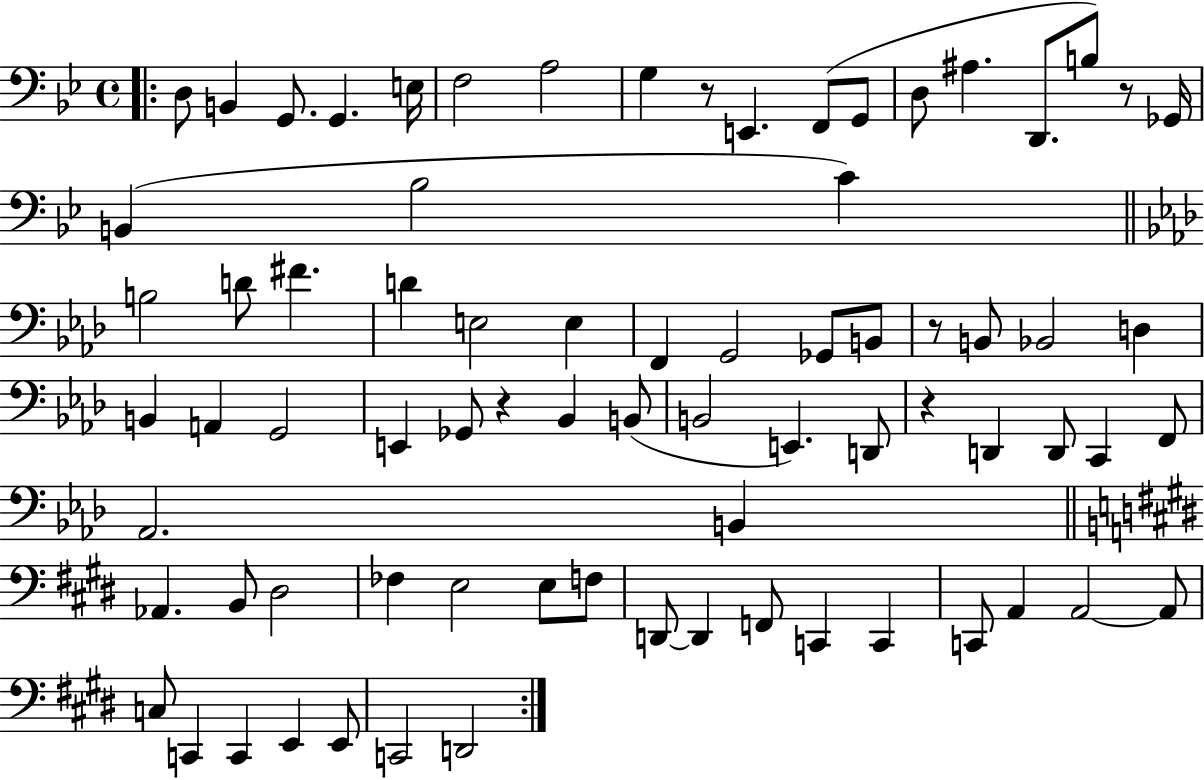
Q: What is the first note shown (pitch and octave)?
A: D3